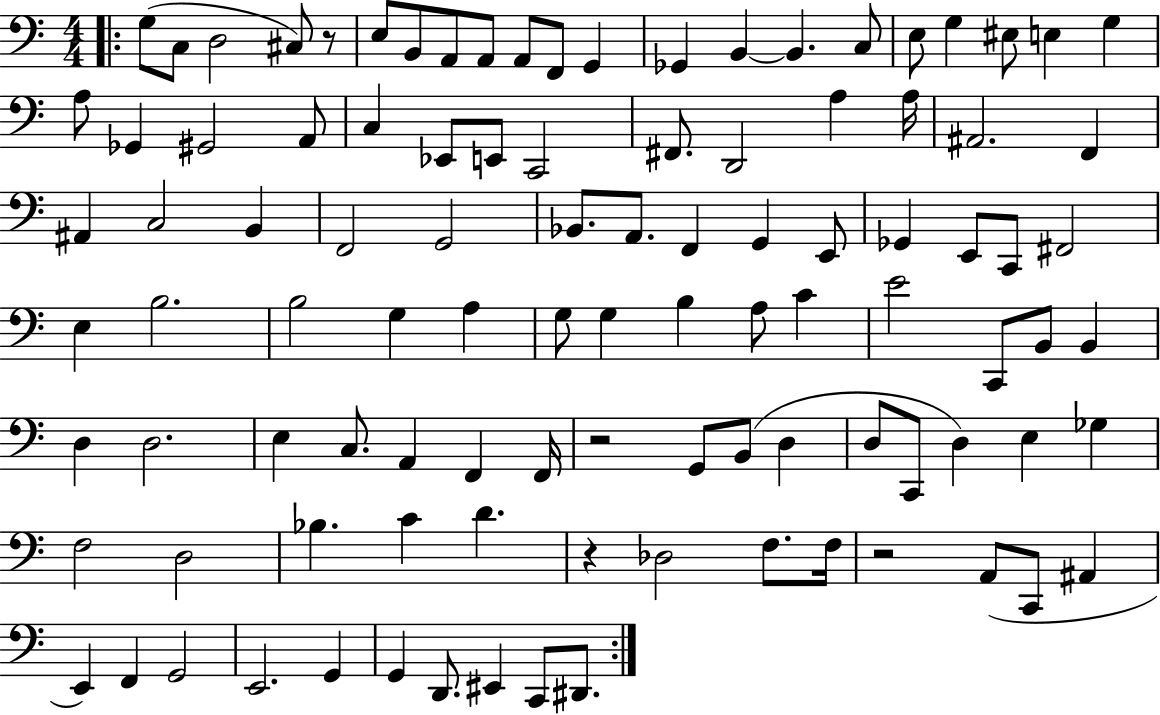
{
  \clef bass
  \numericTimeSignature
  \time 4/4
  \key c \major
  \repeat volta 2 { \bar ".|:" g8( c8 d2 cis8) r8 | e8 b,8 a,8 a,8 a,8 f,8 g,4 | ges,4 b,4~ b,4. c8 | e8 g4 eis8 e4 g4 | \break a8 ges,4 gis,2 a,8 | c4 ees,8 e,8 c,2 | fis,8. d,2 a4 a16 | ais,2. f,4 | \break ais,4 c2 b,4 | f,2 g,2 | bes,8. a,8. f,4 g,4 e,8 | ges,4 e,8 c,8 fis,2 | \break e4 b2. | b2 g4 a4 | g8 g4 b4 a8 c'4 | e'2 c,8 b,8 b,4 | \break d4 d2. | e4 c8. a,4 f,4 f,16 | r2 g,8 b,8( d4 | d8 c,8 d4) e4 ges4 | \break f2 d2 | bes4. c'4 d'4. | r4 des2 f8. f16 | r2 a,8( c,8 ais,4 | \break e,4) f,4 g,2 | e,2. g,4 | g,4 d,8. eis,4 c,8 dis,8. | }
}